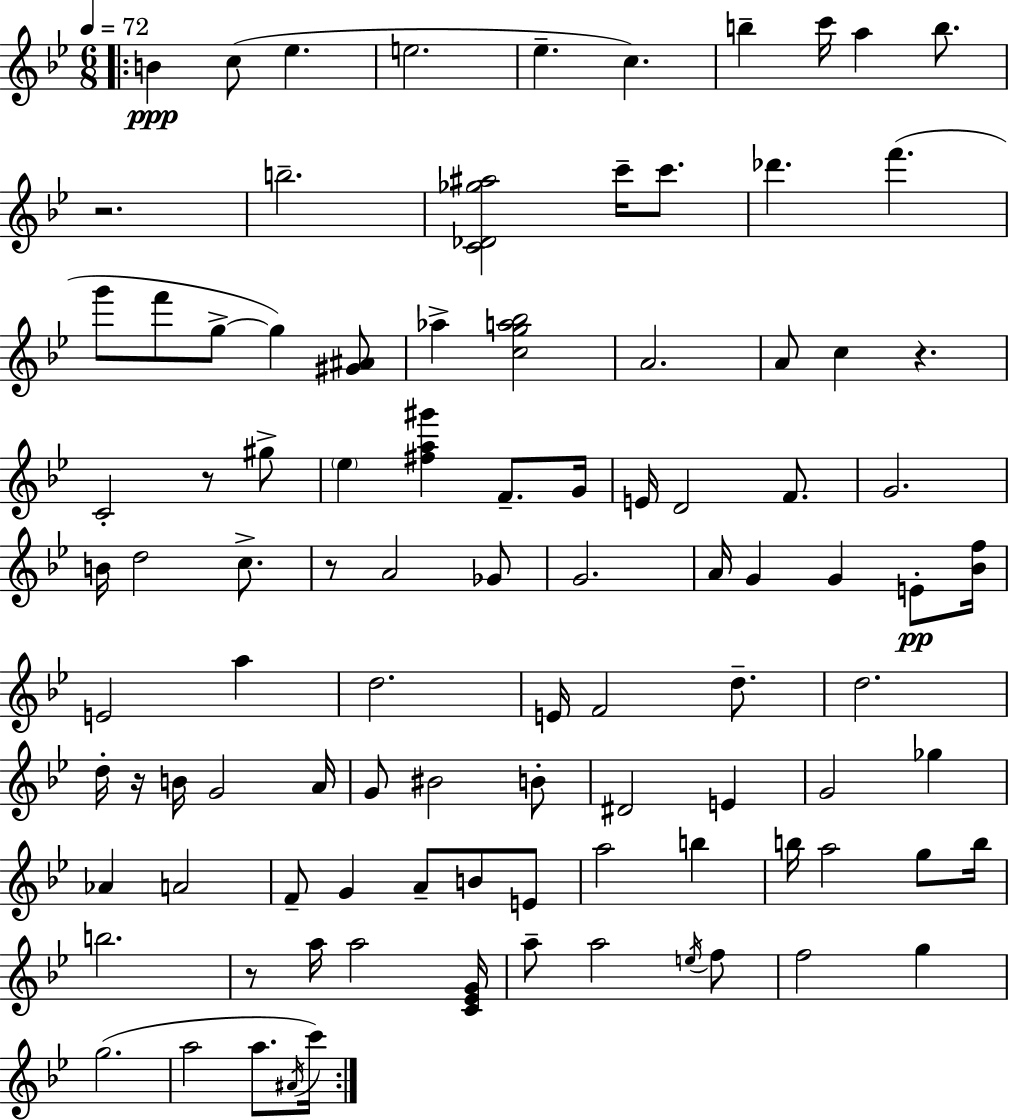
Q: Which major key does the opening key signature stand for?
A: Bb major